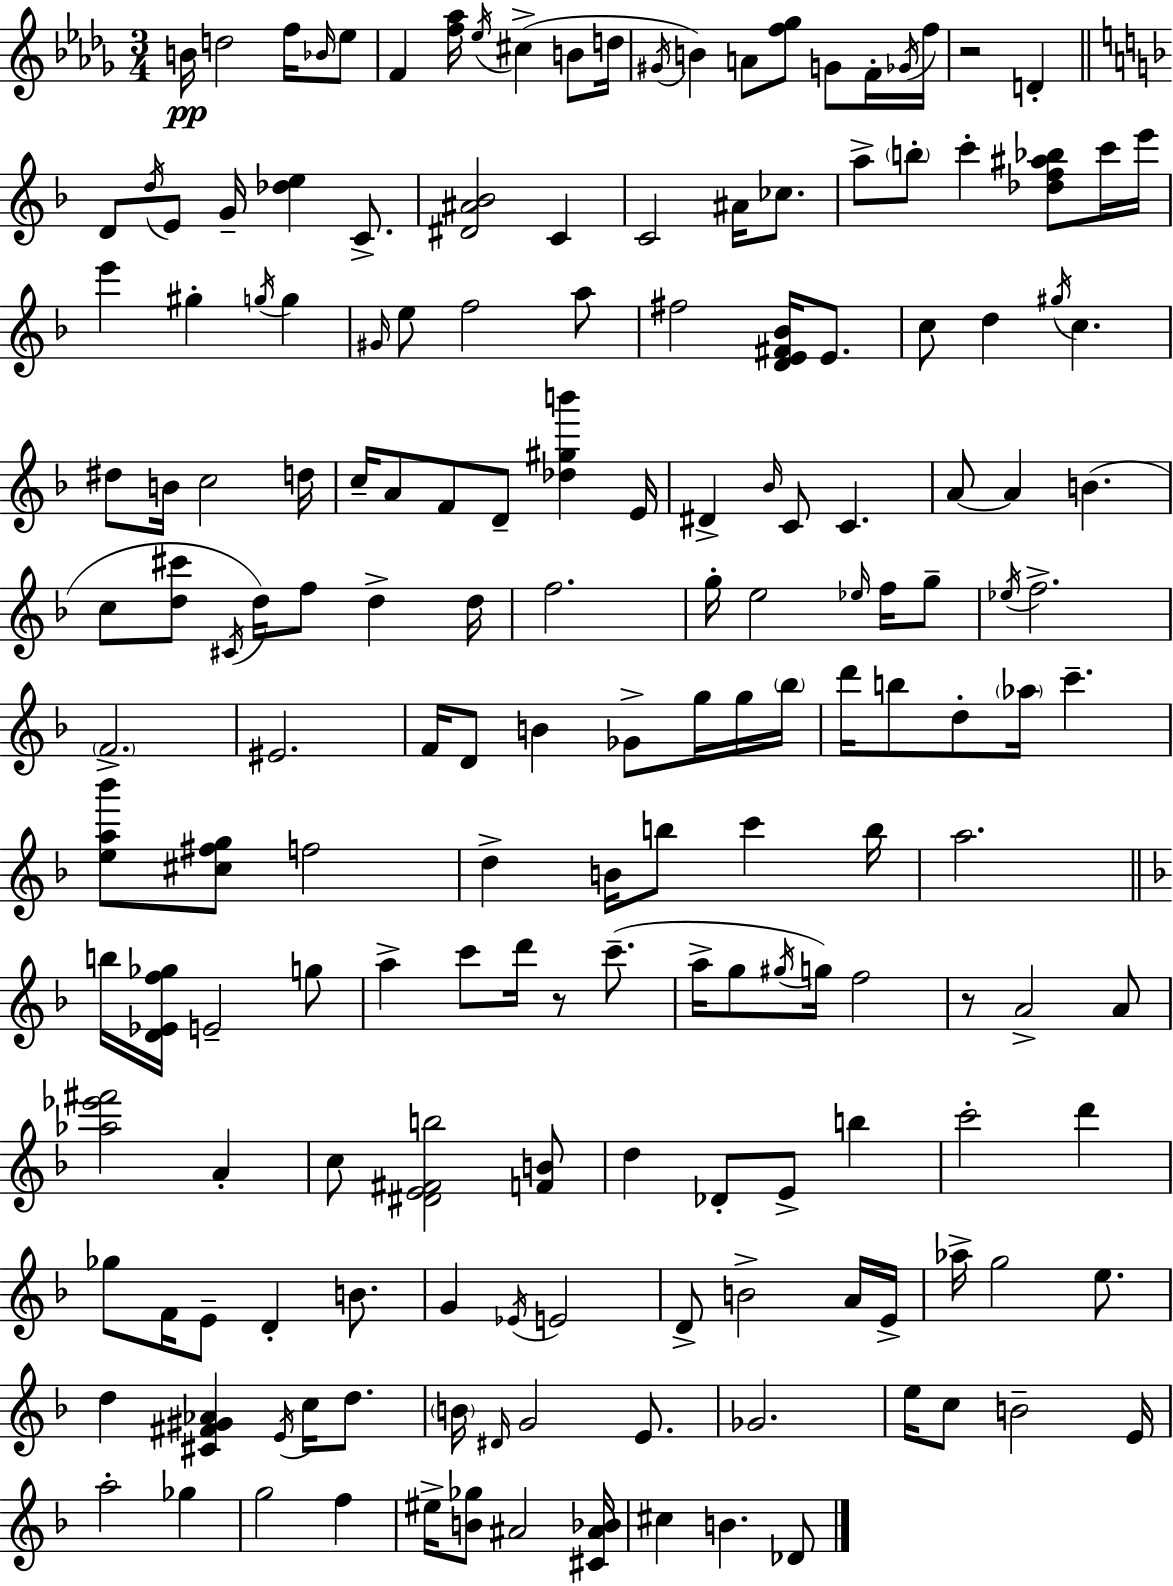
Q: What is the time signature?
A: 3/4